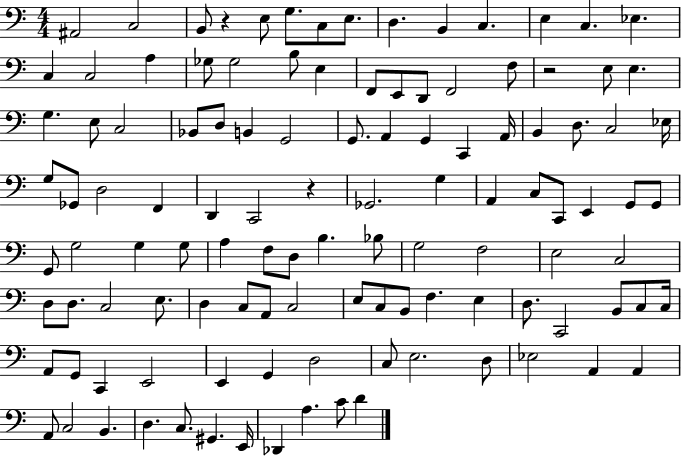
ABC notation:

X:1
T:
M:4/4
L:1/8
K:C clef=bass
^A,,4 C,4 | B,, z2 E, G,3/2 C, E,3/2 | D,3 B,,2 C,3 | E,2 C,3 _E,3 |
C,2 C,4 A,2 | _G, _G,4 B, E,2 | F,, E,, D,, F,,4 F, | z4 E, E,3 |
G,3 E, C,4 | _B,, D, =B,,2 G,,4 | G,,3/2 A,,2 G,,2 C,,2 A,,/2 | B,,2 D,3/2 C,4 _E,/2 |
G, _G,, D,4 F,,2 | D,,2 C,,4 z2 | _G,,6 =G,2 | A,,2 C, C,, E,,2 G,, G,, |
G,, G,4 G,2 G, | A,2 F, D, B,3 _B, | G,4 F,4 | E,4 C,4 |
D, D,3/2 C,4 E,3/2 | D,2 C, A,, C,4 | E, C, B,, F,3 E,2 | D,3/2 C,,4 B,, C, C,/2 |
A,, G,, C,,2 E,,4 | E,,2 G,,2 D,4 | C, E,6 D, | _E,4 A,,2 A,,2 |
A,, C,4 B,,3 | D,3 C,3/2 ^G,,3 E,,/2 | _D,,2 A,3 C =D2 |]